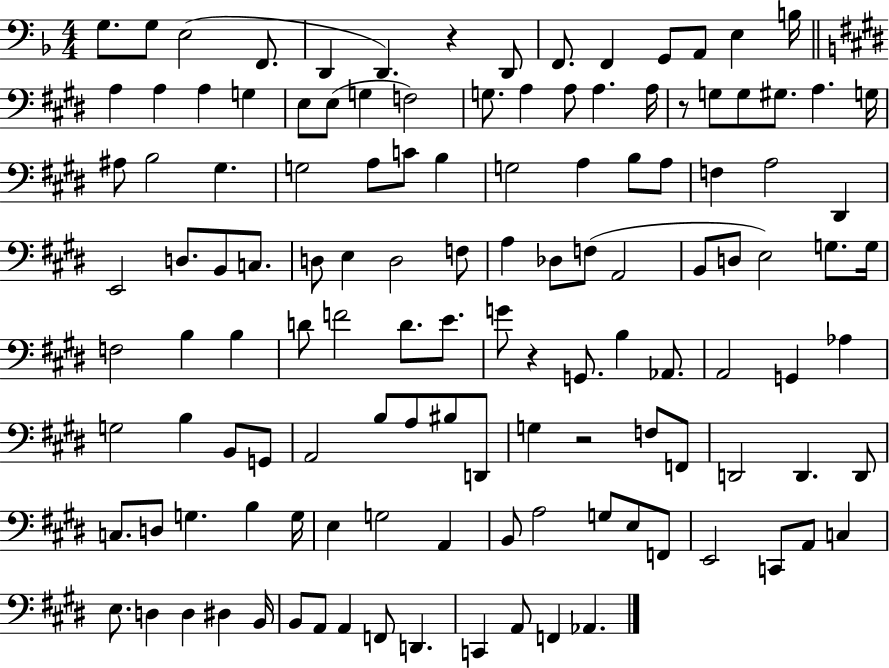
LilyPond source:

{
  \clef bass
  \numericTimeSignature
  \time 4/4
  \key f \major
  g8. g8 e2( f,8. | d,4 d,4.) r4 d,8 | f,8. f,4 g,8 a,8 e4 b16 | \bar "||" \break \key e \major a4 a4 a4 g4 | e8 e8( g4 f2) | g8. a4 a8 a4. a16 | r8 g8 g8 gis8. a4. g16 | \break ais8 b2 gis4. | g2 a8 c'8 b4 | g2 a4 b8 a8 | f4 a2 dis,4 | \break e,2 d8. b,8 c8. | d8 e4 d2 f8 | a4 des8 f8( a,2 | b,8 d8 e2) g8. g16 | \break f2 b4 b4 | d'8 f'2 d'8. e'8. | g'8 r4 g,8. b4 aes,8. | a,2 g,4 aes4 | \break g2 b4 b,8 g,8 | a,2 b8 a8 bis8 d,8 | g4 r2 f8 f,8 | d,2 d,4. d,8 | \break c8. d8 g4. b4 g16 | e4 g2 a,4 | b,8 a2 g8 e8 f,8 | e,2 c,8 a,8 c4 | \break e8. d4 d4 dis4 b,16 | b,8 a,8 a,4 f,8 d,4. | c,4 a,8 f,4 aes,4. | \bar "|."
}